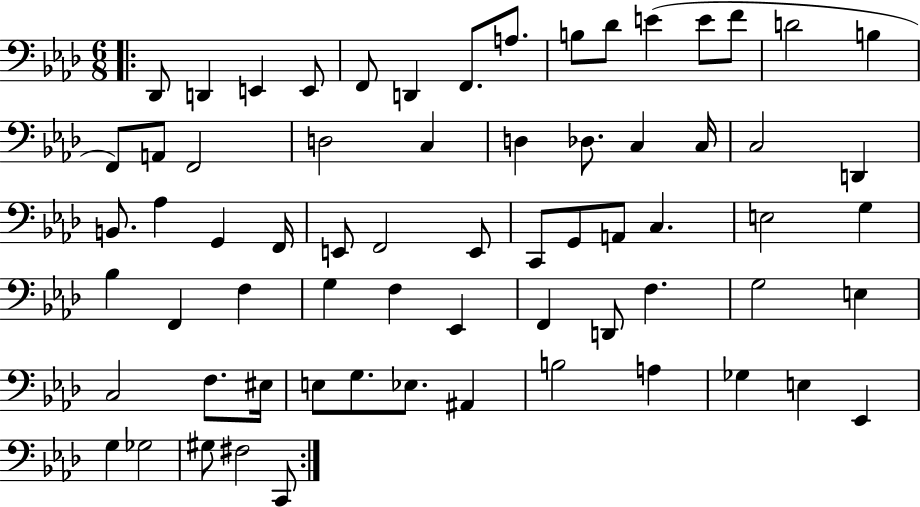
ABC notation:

X:1
T:
M:6/8
L:1/8
K:Ab clef=bass
|: D,, =D,,2 =E,,2 =E,, | F,, =D,,2 F,,3/2 =A,3/2 | =B, D (=E2 =E F | =D4 =B,2 |
F,,) =A,, F,,4 | =D,4 C,2 | =D,2 _D,3/2 C,2 C,/2 | C,4 =D,,2 |
=B,,3/2 A,2 G,,2 F,,/2 | =E,, F,,4 =E,, | C,, G,, =A,, C,3 | =E,4 G,2 |
B,2 F,,2 F,2 | G,2 F,2 E,,2 | F,,2 =D,, F,3 | G,4 =E,2 |
C,4 F,3/2 ^E,/2 | =E, G,3/2 _E,3/2 ^A,,2 | =B,4 =A,2 | _G,2 =E,2 _E,,2 |
G,2 _G,4 | ^G, ^F,4 C,, :|